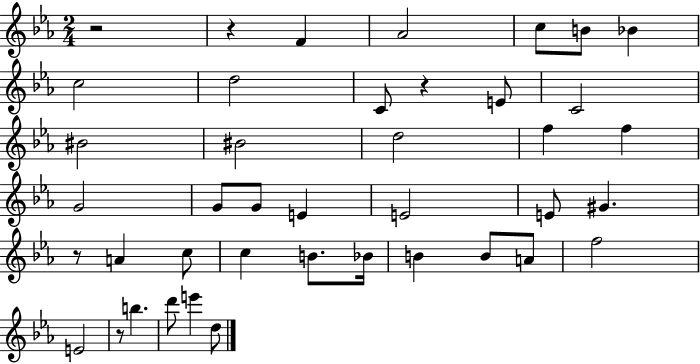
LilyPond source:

{
  \clef treble
  \numericTimeSignature
  \time 2/4
  \key ees \major
  r2 | r4 f'4 | aes'2 | c''8 b'8 bes'4 | \break c''2 | d''2 | c'8 r4 e'8 | c'2 | \break bis'2 | bis'2 | d''2 | f''4 f''4 | \break g'2 | g'8 g'8 e'4 | e'2 | e'8 gis'4. | \break r8 a'4 c''8 | c''4 b'8. bes'16 | b'4 b'8 a'8 | f''2 | \break e'2 | r8 b''4. | d'''8 e'''4 d''8 | \bar "|."
}